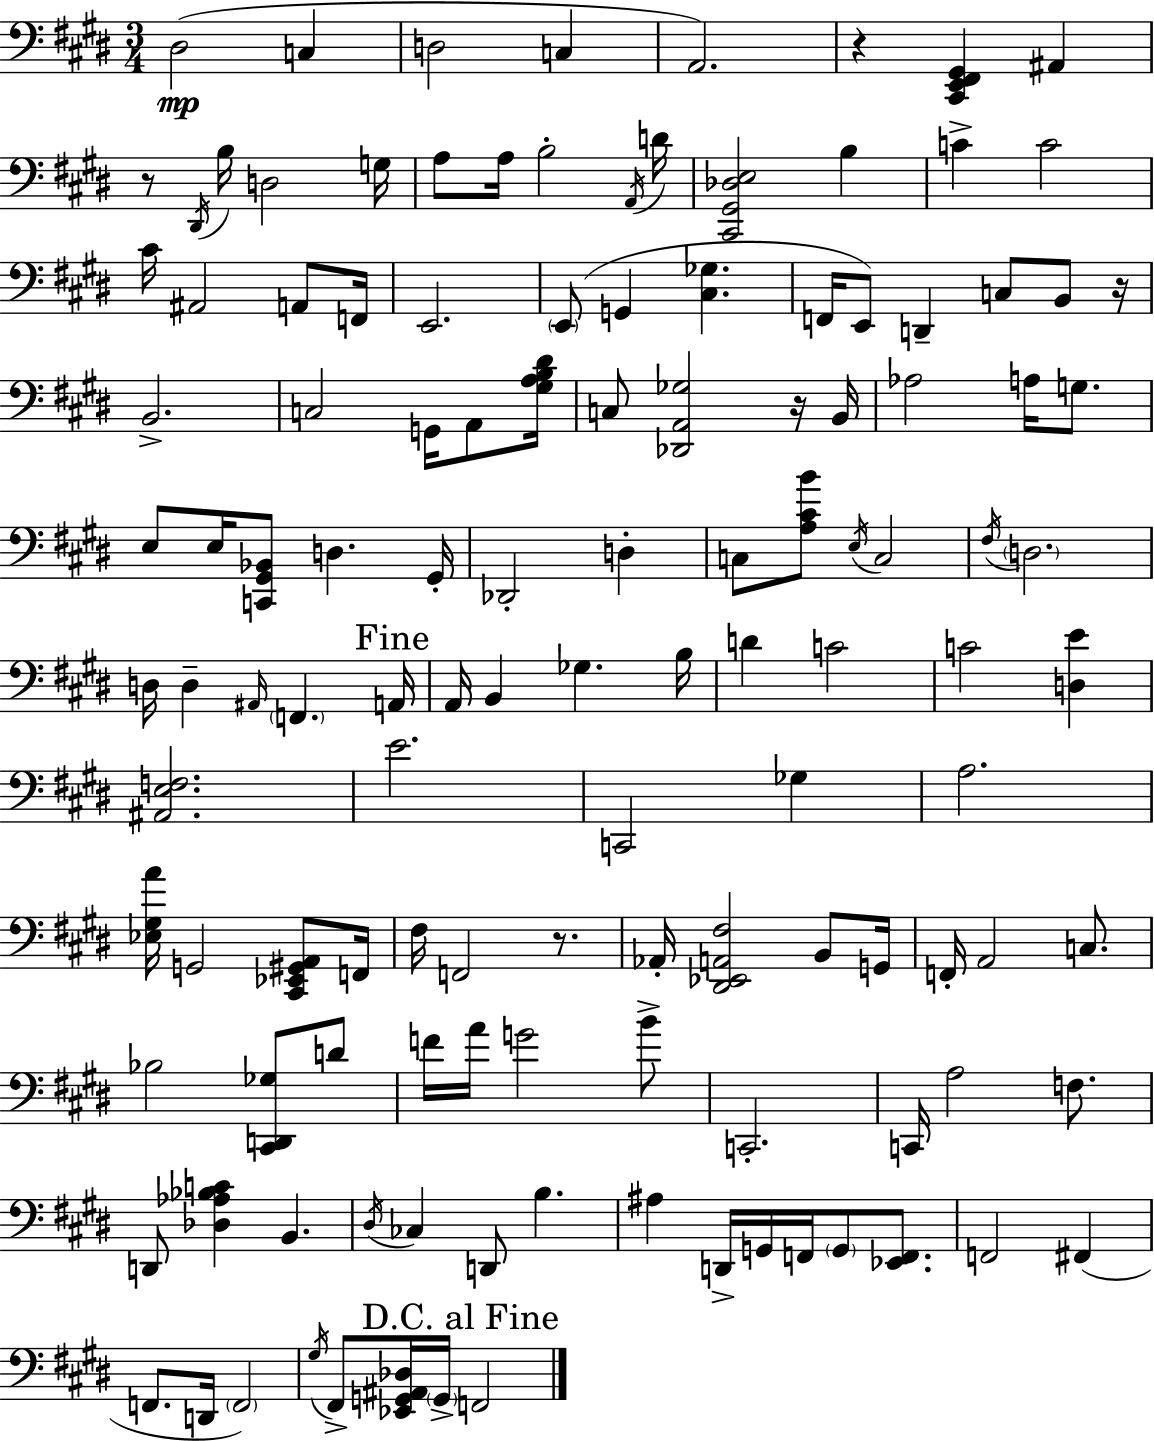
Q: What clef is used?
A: bass